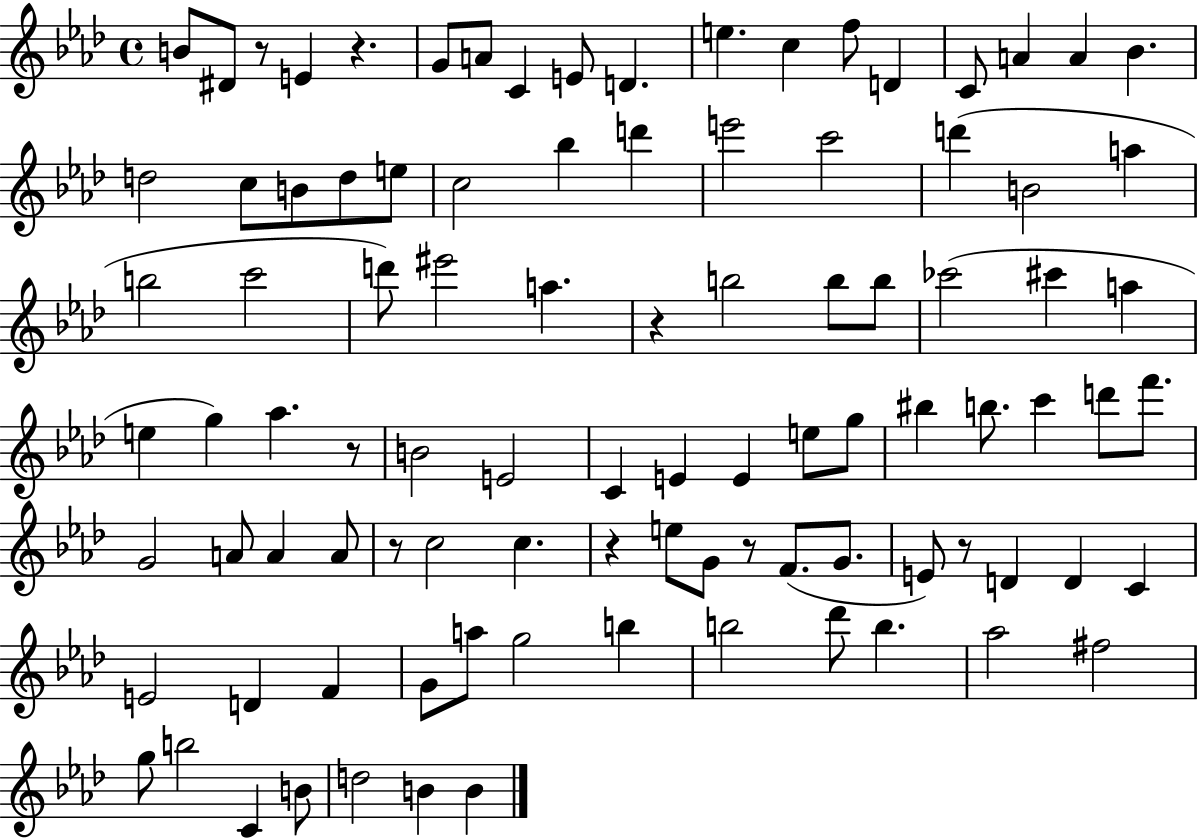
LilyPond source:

{
  \clef treble
  \time 4/4
  \defaultTimeSignature
  \key aes \major
  b'8 dis'8 r8 e'4 r4. | g'8 a'8 c'4 e'8 d'4. | e''4. c''4 f''8 d'4 | c'8 a'4 a'4 bes'4. | \break d''2 c''8 b'8 d''8 e''8 | c''2 bes''4 d'''4 | e'''2 c'''2 | d'''4( b'2 a''4 | \break b''2 c'''2 | d'''8) eis'''2 a''4. | r4 b''2 b''8 b''8 | ces'''2( cis'''4 a''4 | \break e''4 g''4) aes''4. r8 | b'2 e'2 | c'4 e'4 e'4 e''8 g''8 | bis''4 b''8. c'''4 d'''8 f'''8. | \break g'2 a'8 a'4 a'8 | r8 c''2 c''4. | r4 e''8 g'8 r8 f'8.( g'8. | e'8) r8 d'4 d'4 c'4 | \break e'2 d'4 f'4 | g'8 a''8 g''2 b''4 | b''2 des'''8 b''4. | aes''2 fis''2 | \break g''8 b''2 c'4 b'8 | d''2 b'4 b'4 | \bar "|."
}